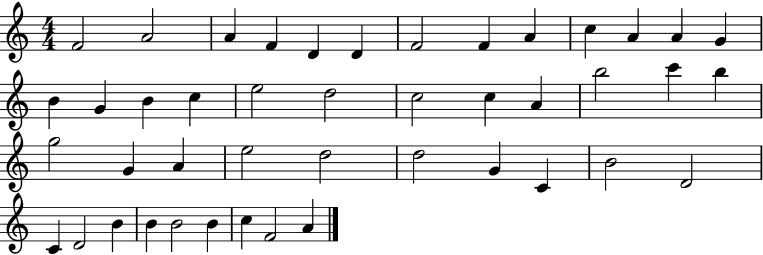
{
  \clef treble
  \numericTimeSignature
  \time 4/4
  \key c \major
  f'2 a'2 | a'4 f'4 d'4 d'4 | f'2 f'4 a'4 | c''4 a'4 a'4 g'4 | \break b'4 g'4 b'4 c''4 | e''2 d''2 | c''2 c''4 a'4 | b''2 c'''4 b''4 | \break g''2 g'4 a'4 | e''2 d''2 | d''2 g'4 c'4 | b'2 d'2 | \break c'4 d'2 b'4 | b'4 b'2 b'4 | c''4 f'2 a'4 | \bar "|."
}